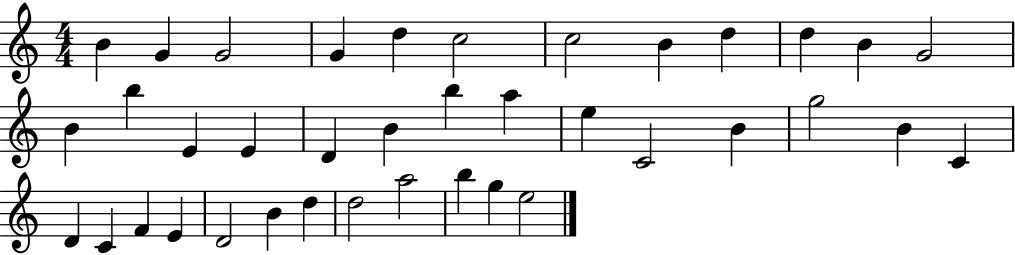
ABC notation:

X:1
T:
M:4/4
L:1/8
K:C
B2 G2 G4 | G2 d2 c4 | c4 B2 d2 | d2 B2 G4 |
B2 b2 E2 E2 | D2 B2 b2 a2 | e2 C4 B2 | g4 B2 C2 |
D2 C2 F2 E2 | D4 B2 d2 | d4 a4 | b2 g2 e4 |]